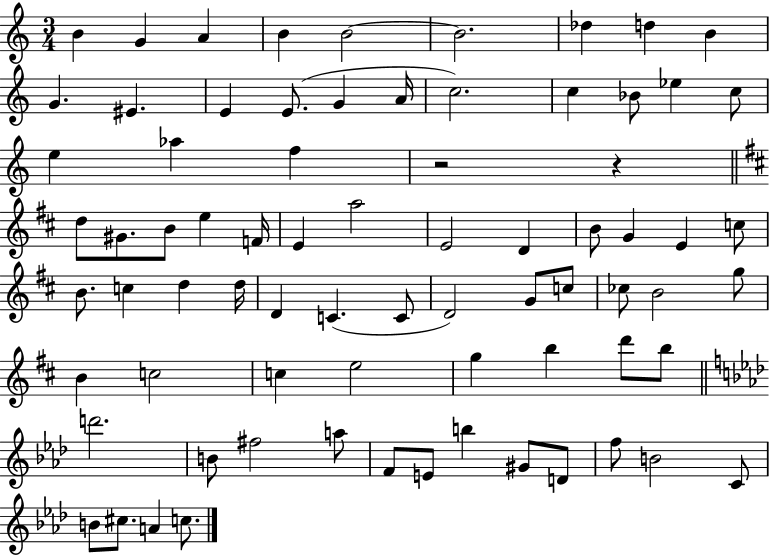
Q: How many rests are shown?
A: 2